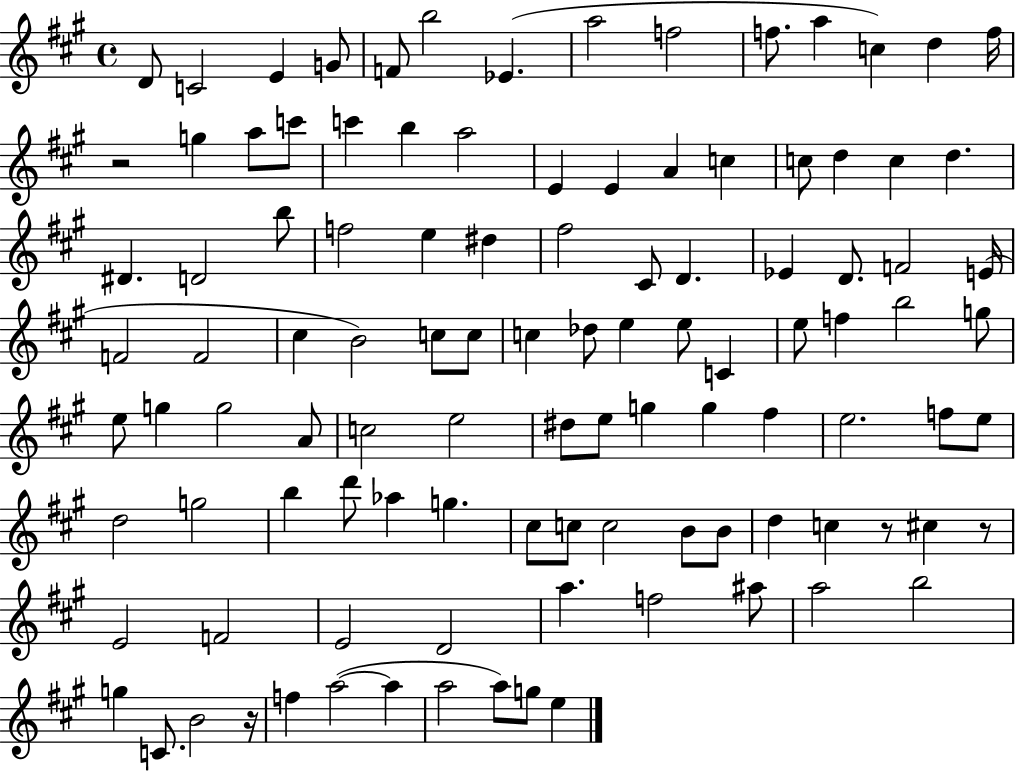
X:1
T:
M:C
L:1/8
K:A
D =C4 E2 =G | =F b4 (_E3 | a4 =f4 | =f3/2 a2 =c2) d2 =f/2 |
z4 =g2 a =c' | =c'2 b2 a4 | E2 E2 A2 =c2 | =c d2 =c2 d3 |
^D3 =D4 b | =f4 e2 ^d2 | f4 C D3 | _E2 D3/2 =F4 (=E/2 |
=F4 =F4 | c2 B4) =c =c | =c2 _d e2 e =C2 | e =f2 b4 =g |
e =g2 =g4 A | =c4 e4 | ^d e =g2 =g2 f2 | e6 =f e |
d4 =g4 | b2 d' _a2 =g3 | c =c =c4 B B | d2 =c2 z ^c2 z |
E4 =F4 | E4 D4 | a3 =f4 ^a | a4 b4 |
=g2 =C3/2 B4 z/2 | =f2 (a4- a2 | a4 a) =g e2 |]